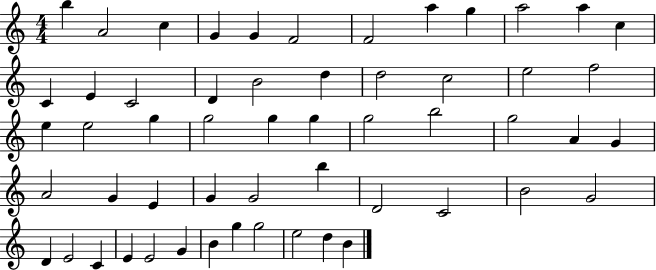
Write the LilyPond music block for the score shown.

{
  \clef treble
  \numericTimeSignature
  \time 4/4
  \key c \major
  b''4 a'2 c''4 | g'4 g'4 f'2 | f'2 a''4 g''4 | a''2 a''4 c''4 | \break c'4 e'4 c'2 | d'4 b'2 d''4 | d''2 c''2 | e''2 f''2 | \break e''4 e''2 g''4 | g''2 g''4 g''4 | g''2 b''2 | g''2 a'4 g'4 | \break a'2 g'4 e'4 | g'4 g'2 b''4 | d'2 c'2 | b'2 g'2 | \break d'4 e'2 c'4 | e'4 e'2 g'4 | b'4 g''4 g''2 | e''2 d''4 b'4 | \break \bar "|."
}